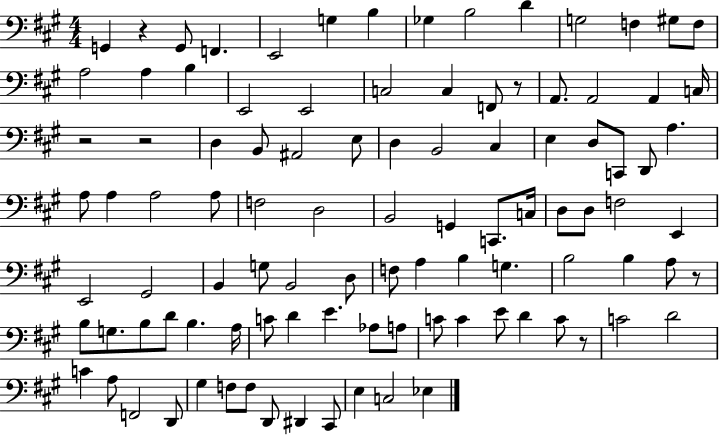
{
  \clef bass
  \numericTimeSignature
  \time 4/4
  \key a \major
  g,4 r4 g,8 f,4. | e,2 g4 b4 | ges4 b2 d'4 | g2 f4 gis8 f8 | \break a2 a4 b4 | e,2 e,2 | c2 c4 f,8 r8 | a,8. a,2 a,4 c16 | \break r2 r2 | d4 b,8 ais,2 e8 | d4 b,2 cis4 | e4 d8 c,8 d,8 a4. | \break a8 a4 a2 a8 | f2 d2 | b,2 g,4 c,8. c16 | d8 d8 f2 e,4 | \break e,2 gis,2 | b,4 g8 b,2 d8 | f8 a4 b4 g4. | b2 b4 a8 r8 | \break b8 g8. b8 d'8 b4. a16 | c'8 d'4 e'4. aes8 a8 | c'8 c'4 e'8 d'4 c'8 r8 | c'2 d'2 | \break c'4 a8 f,2 d,8 | gis4 f8 f8 d,8 dis,4 cis,8 | e4 c2 ees4 | \bar "|."
}